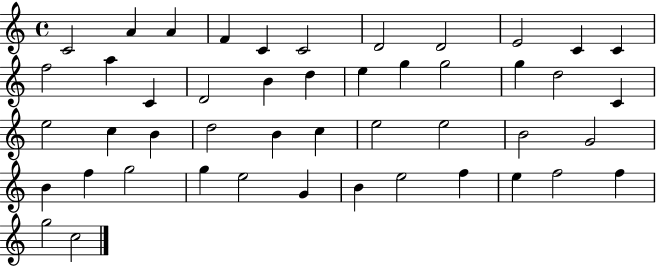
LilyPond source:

{
  \clef treble
  \time 4/4
  \defaultTimeSignature
  \key c \major
  c'2 a'4 a'4 | f'4 c'4 c'2 | d'2 d'2 | e'2 c'4 c'4 | \break f''2 a''4 c'4 | d'2 b'4 d''4 | e''4 g''4 g''2 | g''4 d''2 c'4 | \break e''2 c''4 b'4 | d''2 b'4 c''4 | e''2 e''2 | b'2 g'2 | \break b'4 f''4 g''2 | g''4 e''2 g'4 | b'4 e''2 f''4 | e''4 f''2 f''4 | \break g''2 c''2 | \bar "|."
}